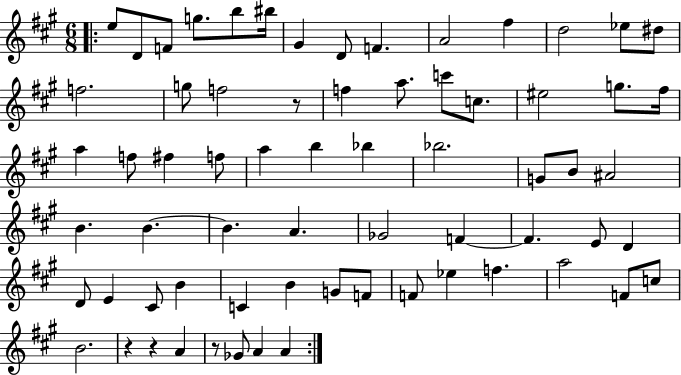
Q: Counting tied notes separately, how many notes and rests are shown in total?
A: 67